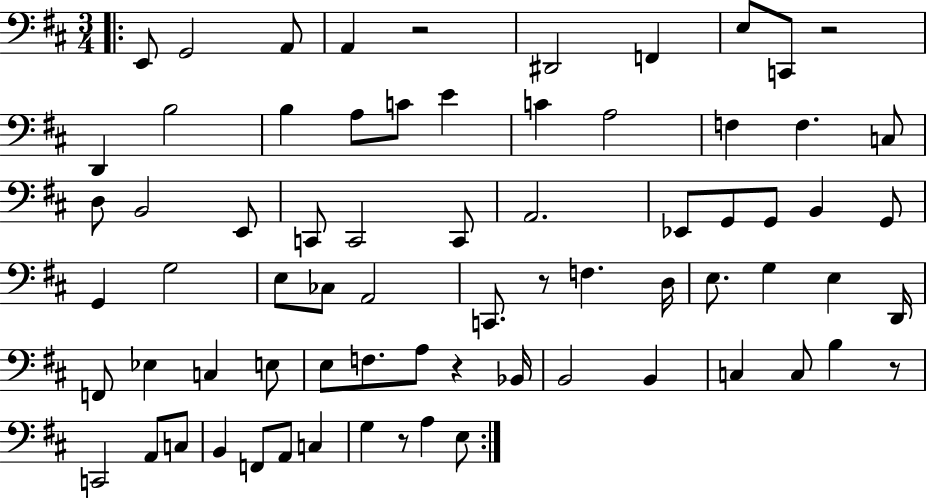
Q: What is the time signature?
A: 3/4